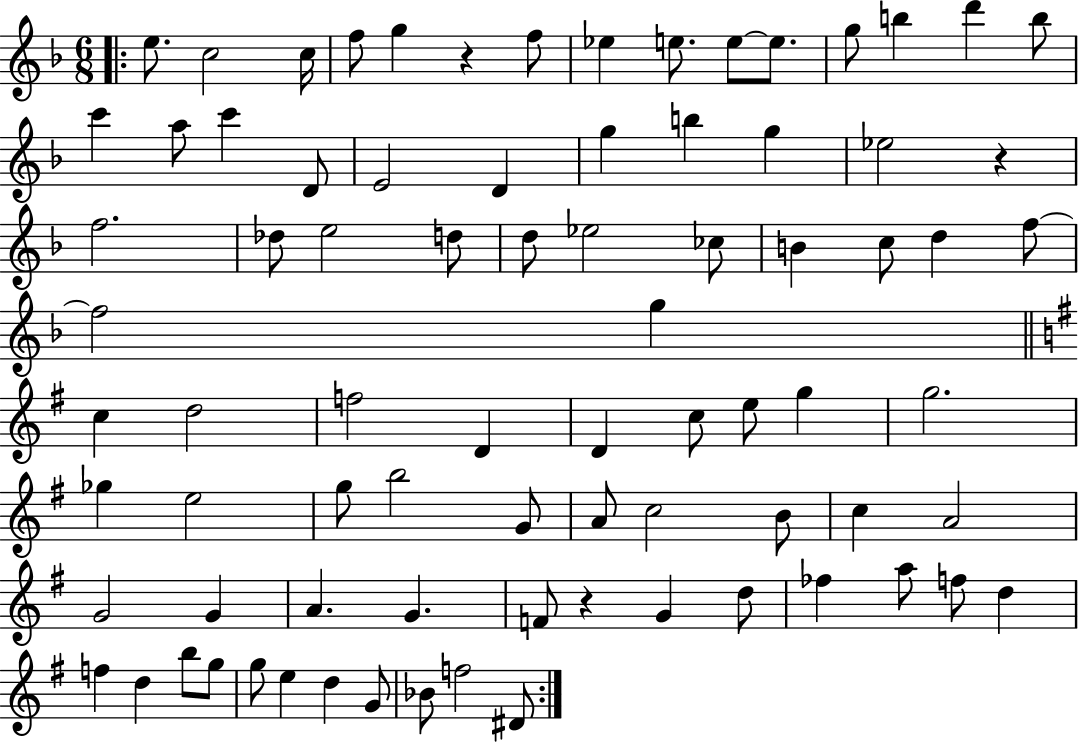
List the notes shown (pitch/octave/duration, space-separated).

E5/e. C5/h C5/s F5/e G5/q R/q F5/e Eb5/q E5/e. E5/e E5/e. G5/e B5/q D6/q B5/e C6/q A5/e C6/q D4/e E4/h D4/q G5/q B5/q G5/q Eb5/h R/q F5/h. Db5/e E5/h D5/e D5/e Eb5/h Cb5/e B4/q C5/e D5/q F5/e F5/h G5/q C5/q D5/h F5/h D4/q D4/q C5/e E5/e G5/q G5/h. Gb5/q E5/h G5/e B5/h G4/e A4/e C5/h B4/e C5/q A4/h G4/h G4/q A4/q. G4/q. F4/e R/q G4/q D5/e Fb5/q A5/e F5/e D5/q F5/q D5/q B5/e G5/e G5/e E5/q D5/q G4/e Bb4/e F5/h D#4/e